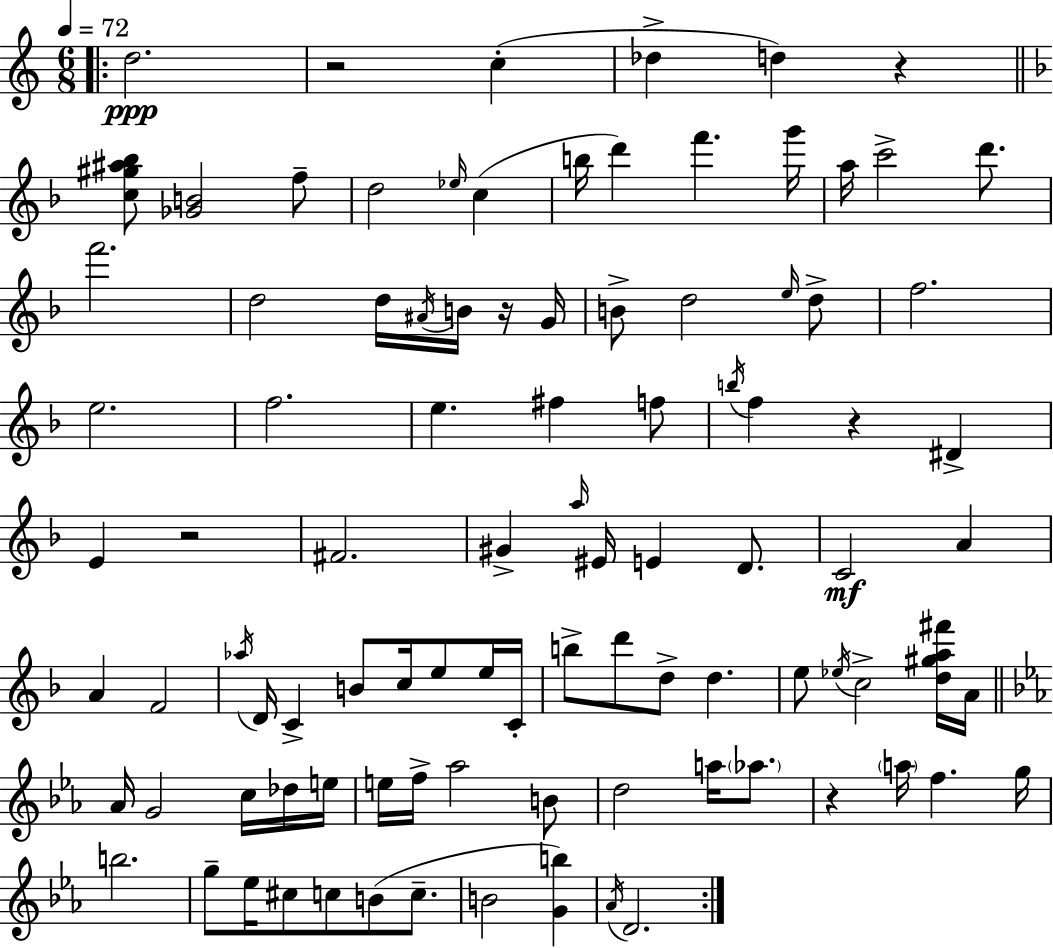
X:1
T:
M:6/8
L:1/8
Q:1/4=72
K:C
|: !ppp!d6 | z4 (.c2 | !accent!_d2 =d2) z2 ||
K:F
[c^g^ab] [_G=B]4 !tenuto!f | d4 {_e/2} (c2 | =b/2 d'2) f'3 g'/2 | a/2 !accent!c'4 d'3/2 |
f'6 | d4 d/2 {/^A/2} =B/2 z/2 G/2 | !accent!=B d4 {e/2} !accent!d | f6 |
e6 | f6 | e3 ^f2 =f | {/=b/2} f2 z2 !accent!^D2 |
E2 z4 | ^F6 | !accent!^G2 {a/2} ^E/2 =E2 D3/2 | !mf!C4 A2 |
A2 F4 | {/_a/2} D/2 !accent!C2 =B c/2 e e/2 .C/2 | !accent!=b d' !accent!d d3 | e {/_e/2} !accent!c4 [d^ga^f']/2 A/2 ||
K:Eb
A/2 G4 c/2 _d/2 =e/2 | =e/2 !accent!f/2 a4 =B | d4 =a/2 _a3/2 | z2 =a/2 f3 g/2 |
=b6 | !tenuto!g e/2 ^c =c (=B !tenuto!=c3/2 | =B4 [G=b]2) | {/A/2} D6 :|